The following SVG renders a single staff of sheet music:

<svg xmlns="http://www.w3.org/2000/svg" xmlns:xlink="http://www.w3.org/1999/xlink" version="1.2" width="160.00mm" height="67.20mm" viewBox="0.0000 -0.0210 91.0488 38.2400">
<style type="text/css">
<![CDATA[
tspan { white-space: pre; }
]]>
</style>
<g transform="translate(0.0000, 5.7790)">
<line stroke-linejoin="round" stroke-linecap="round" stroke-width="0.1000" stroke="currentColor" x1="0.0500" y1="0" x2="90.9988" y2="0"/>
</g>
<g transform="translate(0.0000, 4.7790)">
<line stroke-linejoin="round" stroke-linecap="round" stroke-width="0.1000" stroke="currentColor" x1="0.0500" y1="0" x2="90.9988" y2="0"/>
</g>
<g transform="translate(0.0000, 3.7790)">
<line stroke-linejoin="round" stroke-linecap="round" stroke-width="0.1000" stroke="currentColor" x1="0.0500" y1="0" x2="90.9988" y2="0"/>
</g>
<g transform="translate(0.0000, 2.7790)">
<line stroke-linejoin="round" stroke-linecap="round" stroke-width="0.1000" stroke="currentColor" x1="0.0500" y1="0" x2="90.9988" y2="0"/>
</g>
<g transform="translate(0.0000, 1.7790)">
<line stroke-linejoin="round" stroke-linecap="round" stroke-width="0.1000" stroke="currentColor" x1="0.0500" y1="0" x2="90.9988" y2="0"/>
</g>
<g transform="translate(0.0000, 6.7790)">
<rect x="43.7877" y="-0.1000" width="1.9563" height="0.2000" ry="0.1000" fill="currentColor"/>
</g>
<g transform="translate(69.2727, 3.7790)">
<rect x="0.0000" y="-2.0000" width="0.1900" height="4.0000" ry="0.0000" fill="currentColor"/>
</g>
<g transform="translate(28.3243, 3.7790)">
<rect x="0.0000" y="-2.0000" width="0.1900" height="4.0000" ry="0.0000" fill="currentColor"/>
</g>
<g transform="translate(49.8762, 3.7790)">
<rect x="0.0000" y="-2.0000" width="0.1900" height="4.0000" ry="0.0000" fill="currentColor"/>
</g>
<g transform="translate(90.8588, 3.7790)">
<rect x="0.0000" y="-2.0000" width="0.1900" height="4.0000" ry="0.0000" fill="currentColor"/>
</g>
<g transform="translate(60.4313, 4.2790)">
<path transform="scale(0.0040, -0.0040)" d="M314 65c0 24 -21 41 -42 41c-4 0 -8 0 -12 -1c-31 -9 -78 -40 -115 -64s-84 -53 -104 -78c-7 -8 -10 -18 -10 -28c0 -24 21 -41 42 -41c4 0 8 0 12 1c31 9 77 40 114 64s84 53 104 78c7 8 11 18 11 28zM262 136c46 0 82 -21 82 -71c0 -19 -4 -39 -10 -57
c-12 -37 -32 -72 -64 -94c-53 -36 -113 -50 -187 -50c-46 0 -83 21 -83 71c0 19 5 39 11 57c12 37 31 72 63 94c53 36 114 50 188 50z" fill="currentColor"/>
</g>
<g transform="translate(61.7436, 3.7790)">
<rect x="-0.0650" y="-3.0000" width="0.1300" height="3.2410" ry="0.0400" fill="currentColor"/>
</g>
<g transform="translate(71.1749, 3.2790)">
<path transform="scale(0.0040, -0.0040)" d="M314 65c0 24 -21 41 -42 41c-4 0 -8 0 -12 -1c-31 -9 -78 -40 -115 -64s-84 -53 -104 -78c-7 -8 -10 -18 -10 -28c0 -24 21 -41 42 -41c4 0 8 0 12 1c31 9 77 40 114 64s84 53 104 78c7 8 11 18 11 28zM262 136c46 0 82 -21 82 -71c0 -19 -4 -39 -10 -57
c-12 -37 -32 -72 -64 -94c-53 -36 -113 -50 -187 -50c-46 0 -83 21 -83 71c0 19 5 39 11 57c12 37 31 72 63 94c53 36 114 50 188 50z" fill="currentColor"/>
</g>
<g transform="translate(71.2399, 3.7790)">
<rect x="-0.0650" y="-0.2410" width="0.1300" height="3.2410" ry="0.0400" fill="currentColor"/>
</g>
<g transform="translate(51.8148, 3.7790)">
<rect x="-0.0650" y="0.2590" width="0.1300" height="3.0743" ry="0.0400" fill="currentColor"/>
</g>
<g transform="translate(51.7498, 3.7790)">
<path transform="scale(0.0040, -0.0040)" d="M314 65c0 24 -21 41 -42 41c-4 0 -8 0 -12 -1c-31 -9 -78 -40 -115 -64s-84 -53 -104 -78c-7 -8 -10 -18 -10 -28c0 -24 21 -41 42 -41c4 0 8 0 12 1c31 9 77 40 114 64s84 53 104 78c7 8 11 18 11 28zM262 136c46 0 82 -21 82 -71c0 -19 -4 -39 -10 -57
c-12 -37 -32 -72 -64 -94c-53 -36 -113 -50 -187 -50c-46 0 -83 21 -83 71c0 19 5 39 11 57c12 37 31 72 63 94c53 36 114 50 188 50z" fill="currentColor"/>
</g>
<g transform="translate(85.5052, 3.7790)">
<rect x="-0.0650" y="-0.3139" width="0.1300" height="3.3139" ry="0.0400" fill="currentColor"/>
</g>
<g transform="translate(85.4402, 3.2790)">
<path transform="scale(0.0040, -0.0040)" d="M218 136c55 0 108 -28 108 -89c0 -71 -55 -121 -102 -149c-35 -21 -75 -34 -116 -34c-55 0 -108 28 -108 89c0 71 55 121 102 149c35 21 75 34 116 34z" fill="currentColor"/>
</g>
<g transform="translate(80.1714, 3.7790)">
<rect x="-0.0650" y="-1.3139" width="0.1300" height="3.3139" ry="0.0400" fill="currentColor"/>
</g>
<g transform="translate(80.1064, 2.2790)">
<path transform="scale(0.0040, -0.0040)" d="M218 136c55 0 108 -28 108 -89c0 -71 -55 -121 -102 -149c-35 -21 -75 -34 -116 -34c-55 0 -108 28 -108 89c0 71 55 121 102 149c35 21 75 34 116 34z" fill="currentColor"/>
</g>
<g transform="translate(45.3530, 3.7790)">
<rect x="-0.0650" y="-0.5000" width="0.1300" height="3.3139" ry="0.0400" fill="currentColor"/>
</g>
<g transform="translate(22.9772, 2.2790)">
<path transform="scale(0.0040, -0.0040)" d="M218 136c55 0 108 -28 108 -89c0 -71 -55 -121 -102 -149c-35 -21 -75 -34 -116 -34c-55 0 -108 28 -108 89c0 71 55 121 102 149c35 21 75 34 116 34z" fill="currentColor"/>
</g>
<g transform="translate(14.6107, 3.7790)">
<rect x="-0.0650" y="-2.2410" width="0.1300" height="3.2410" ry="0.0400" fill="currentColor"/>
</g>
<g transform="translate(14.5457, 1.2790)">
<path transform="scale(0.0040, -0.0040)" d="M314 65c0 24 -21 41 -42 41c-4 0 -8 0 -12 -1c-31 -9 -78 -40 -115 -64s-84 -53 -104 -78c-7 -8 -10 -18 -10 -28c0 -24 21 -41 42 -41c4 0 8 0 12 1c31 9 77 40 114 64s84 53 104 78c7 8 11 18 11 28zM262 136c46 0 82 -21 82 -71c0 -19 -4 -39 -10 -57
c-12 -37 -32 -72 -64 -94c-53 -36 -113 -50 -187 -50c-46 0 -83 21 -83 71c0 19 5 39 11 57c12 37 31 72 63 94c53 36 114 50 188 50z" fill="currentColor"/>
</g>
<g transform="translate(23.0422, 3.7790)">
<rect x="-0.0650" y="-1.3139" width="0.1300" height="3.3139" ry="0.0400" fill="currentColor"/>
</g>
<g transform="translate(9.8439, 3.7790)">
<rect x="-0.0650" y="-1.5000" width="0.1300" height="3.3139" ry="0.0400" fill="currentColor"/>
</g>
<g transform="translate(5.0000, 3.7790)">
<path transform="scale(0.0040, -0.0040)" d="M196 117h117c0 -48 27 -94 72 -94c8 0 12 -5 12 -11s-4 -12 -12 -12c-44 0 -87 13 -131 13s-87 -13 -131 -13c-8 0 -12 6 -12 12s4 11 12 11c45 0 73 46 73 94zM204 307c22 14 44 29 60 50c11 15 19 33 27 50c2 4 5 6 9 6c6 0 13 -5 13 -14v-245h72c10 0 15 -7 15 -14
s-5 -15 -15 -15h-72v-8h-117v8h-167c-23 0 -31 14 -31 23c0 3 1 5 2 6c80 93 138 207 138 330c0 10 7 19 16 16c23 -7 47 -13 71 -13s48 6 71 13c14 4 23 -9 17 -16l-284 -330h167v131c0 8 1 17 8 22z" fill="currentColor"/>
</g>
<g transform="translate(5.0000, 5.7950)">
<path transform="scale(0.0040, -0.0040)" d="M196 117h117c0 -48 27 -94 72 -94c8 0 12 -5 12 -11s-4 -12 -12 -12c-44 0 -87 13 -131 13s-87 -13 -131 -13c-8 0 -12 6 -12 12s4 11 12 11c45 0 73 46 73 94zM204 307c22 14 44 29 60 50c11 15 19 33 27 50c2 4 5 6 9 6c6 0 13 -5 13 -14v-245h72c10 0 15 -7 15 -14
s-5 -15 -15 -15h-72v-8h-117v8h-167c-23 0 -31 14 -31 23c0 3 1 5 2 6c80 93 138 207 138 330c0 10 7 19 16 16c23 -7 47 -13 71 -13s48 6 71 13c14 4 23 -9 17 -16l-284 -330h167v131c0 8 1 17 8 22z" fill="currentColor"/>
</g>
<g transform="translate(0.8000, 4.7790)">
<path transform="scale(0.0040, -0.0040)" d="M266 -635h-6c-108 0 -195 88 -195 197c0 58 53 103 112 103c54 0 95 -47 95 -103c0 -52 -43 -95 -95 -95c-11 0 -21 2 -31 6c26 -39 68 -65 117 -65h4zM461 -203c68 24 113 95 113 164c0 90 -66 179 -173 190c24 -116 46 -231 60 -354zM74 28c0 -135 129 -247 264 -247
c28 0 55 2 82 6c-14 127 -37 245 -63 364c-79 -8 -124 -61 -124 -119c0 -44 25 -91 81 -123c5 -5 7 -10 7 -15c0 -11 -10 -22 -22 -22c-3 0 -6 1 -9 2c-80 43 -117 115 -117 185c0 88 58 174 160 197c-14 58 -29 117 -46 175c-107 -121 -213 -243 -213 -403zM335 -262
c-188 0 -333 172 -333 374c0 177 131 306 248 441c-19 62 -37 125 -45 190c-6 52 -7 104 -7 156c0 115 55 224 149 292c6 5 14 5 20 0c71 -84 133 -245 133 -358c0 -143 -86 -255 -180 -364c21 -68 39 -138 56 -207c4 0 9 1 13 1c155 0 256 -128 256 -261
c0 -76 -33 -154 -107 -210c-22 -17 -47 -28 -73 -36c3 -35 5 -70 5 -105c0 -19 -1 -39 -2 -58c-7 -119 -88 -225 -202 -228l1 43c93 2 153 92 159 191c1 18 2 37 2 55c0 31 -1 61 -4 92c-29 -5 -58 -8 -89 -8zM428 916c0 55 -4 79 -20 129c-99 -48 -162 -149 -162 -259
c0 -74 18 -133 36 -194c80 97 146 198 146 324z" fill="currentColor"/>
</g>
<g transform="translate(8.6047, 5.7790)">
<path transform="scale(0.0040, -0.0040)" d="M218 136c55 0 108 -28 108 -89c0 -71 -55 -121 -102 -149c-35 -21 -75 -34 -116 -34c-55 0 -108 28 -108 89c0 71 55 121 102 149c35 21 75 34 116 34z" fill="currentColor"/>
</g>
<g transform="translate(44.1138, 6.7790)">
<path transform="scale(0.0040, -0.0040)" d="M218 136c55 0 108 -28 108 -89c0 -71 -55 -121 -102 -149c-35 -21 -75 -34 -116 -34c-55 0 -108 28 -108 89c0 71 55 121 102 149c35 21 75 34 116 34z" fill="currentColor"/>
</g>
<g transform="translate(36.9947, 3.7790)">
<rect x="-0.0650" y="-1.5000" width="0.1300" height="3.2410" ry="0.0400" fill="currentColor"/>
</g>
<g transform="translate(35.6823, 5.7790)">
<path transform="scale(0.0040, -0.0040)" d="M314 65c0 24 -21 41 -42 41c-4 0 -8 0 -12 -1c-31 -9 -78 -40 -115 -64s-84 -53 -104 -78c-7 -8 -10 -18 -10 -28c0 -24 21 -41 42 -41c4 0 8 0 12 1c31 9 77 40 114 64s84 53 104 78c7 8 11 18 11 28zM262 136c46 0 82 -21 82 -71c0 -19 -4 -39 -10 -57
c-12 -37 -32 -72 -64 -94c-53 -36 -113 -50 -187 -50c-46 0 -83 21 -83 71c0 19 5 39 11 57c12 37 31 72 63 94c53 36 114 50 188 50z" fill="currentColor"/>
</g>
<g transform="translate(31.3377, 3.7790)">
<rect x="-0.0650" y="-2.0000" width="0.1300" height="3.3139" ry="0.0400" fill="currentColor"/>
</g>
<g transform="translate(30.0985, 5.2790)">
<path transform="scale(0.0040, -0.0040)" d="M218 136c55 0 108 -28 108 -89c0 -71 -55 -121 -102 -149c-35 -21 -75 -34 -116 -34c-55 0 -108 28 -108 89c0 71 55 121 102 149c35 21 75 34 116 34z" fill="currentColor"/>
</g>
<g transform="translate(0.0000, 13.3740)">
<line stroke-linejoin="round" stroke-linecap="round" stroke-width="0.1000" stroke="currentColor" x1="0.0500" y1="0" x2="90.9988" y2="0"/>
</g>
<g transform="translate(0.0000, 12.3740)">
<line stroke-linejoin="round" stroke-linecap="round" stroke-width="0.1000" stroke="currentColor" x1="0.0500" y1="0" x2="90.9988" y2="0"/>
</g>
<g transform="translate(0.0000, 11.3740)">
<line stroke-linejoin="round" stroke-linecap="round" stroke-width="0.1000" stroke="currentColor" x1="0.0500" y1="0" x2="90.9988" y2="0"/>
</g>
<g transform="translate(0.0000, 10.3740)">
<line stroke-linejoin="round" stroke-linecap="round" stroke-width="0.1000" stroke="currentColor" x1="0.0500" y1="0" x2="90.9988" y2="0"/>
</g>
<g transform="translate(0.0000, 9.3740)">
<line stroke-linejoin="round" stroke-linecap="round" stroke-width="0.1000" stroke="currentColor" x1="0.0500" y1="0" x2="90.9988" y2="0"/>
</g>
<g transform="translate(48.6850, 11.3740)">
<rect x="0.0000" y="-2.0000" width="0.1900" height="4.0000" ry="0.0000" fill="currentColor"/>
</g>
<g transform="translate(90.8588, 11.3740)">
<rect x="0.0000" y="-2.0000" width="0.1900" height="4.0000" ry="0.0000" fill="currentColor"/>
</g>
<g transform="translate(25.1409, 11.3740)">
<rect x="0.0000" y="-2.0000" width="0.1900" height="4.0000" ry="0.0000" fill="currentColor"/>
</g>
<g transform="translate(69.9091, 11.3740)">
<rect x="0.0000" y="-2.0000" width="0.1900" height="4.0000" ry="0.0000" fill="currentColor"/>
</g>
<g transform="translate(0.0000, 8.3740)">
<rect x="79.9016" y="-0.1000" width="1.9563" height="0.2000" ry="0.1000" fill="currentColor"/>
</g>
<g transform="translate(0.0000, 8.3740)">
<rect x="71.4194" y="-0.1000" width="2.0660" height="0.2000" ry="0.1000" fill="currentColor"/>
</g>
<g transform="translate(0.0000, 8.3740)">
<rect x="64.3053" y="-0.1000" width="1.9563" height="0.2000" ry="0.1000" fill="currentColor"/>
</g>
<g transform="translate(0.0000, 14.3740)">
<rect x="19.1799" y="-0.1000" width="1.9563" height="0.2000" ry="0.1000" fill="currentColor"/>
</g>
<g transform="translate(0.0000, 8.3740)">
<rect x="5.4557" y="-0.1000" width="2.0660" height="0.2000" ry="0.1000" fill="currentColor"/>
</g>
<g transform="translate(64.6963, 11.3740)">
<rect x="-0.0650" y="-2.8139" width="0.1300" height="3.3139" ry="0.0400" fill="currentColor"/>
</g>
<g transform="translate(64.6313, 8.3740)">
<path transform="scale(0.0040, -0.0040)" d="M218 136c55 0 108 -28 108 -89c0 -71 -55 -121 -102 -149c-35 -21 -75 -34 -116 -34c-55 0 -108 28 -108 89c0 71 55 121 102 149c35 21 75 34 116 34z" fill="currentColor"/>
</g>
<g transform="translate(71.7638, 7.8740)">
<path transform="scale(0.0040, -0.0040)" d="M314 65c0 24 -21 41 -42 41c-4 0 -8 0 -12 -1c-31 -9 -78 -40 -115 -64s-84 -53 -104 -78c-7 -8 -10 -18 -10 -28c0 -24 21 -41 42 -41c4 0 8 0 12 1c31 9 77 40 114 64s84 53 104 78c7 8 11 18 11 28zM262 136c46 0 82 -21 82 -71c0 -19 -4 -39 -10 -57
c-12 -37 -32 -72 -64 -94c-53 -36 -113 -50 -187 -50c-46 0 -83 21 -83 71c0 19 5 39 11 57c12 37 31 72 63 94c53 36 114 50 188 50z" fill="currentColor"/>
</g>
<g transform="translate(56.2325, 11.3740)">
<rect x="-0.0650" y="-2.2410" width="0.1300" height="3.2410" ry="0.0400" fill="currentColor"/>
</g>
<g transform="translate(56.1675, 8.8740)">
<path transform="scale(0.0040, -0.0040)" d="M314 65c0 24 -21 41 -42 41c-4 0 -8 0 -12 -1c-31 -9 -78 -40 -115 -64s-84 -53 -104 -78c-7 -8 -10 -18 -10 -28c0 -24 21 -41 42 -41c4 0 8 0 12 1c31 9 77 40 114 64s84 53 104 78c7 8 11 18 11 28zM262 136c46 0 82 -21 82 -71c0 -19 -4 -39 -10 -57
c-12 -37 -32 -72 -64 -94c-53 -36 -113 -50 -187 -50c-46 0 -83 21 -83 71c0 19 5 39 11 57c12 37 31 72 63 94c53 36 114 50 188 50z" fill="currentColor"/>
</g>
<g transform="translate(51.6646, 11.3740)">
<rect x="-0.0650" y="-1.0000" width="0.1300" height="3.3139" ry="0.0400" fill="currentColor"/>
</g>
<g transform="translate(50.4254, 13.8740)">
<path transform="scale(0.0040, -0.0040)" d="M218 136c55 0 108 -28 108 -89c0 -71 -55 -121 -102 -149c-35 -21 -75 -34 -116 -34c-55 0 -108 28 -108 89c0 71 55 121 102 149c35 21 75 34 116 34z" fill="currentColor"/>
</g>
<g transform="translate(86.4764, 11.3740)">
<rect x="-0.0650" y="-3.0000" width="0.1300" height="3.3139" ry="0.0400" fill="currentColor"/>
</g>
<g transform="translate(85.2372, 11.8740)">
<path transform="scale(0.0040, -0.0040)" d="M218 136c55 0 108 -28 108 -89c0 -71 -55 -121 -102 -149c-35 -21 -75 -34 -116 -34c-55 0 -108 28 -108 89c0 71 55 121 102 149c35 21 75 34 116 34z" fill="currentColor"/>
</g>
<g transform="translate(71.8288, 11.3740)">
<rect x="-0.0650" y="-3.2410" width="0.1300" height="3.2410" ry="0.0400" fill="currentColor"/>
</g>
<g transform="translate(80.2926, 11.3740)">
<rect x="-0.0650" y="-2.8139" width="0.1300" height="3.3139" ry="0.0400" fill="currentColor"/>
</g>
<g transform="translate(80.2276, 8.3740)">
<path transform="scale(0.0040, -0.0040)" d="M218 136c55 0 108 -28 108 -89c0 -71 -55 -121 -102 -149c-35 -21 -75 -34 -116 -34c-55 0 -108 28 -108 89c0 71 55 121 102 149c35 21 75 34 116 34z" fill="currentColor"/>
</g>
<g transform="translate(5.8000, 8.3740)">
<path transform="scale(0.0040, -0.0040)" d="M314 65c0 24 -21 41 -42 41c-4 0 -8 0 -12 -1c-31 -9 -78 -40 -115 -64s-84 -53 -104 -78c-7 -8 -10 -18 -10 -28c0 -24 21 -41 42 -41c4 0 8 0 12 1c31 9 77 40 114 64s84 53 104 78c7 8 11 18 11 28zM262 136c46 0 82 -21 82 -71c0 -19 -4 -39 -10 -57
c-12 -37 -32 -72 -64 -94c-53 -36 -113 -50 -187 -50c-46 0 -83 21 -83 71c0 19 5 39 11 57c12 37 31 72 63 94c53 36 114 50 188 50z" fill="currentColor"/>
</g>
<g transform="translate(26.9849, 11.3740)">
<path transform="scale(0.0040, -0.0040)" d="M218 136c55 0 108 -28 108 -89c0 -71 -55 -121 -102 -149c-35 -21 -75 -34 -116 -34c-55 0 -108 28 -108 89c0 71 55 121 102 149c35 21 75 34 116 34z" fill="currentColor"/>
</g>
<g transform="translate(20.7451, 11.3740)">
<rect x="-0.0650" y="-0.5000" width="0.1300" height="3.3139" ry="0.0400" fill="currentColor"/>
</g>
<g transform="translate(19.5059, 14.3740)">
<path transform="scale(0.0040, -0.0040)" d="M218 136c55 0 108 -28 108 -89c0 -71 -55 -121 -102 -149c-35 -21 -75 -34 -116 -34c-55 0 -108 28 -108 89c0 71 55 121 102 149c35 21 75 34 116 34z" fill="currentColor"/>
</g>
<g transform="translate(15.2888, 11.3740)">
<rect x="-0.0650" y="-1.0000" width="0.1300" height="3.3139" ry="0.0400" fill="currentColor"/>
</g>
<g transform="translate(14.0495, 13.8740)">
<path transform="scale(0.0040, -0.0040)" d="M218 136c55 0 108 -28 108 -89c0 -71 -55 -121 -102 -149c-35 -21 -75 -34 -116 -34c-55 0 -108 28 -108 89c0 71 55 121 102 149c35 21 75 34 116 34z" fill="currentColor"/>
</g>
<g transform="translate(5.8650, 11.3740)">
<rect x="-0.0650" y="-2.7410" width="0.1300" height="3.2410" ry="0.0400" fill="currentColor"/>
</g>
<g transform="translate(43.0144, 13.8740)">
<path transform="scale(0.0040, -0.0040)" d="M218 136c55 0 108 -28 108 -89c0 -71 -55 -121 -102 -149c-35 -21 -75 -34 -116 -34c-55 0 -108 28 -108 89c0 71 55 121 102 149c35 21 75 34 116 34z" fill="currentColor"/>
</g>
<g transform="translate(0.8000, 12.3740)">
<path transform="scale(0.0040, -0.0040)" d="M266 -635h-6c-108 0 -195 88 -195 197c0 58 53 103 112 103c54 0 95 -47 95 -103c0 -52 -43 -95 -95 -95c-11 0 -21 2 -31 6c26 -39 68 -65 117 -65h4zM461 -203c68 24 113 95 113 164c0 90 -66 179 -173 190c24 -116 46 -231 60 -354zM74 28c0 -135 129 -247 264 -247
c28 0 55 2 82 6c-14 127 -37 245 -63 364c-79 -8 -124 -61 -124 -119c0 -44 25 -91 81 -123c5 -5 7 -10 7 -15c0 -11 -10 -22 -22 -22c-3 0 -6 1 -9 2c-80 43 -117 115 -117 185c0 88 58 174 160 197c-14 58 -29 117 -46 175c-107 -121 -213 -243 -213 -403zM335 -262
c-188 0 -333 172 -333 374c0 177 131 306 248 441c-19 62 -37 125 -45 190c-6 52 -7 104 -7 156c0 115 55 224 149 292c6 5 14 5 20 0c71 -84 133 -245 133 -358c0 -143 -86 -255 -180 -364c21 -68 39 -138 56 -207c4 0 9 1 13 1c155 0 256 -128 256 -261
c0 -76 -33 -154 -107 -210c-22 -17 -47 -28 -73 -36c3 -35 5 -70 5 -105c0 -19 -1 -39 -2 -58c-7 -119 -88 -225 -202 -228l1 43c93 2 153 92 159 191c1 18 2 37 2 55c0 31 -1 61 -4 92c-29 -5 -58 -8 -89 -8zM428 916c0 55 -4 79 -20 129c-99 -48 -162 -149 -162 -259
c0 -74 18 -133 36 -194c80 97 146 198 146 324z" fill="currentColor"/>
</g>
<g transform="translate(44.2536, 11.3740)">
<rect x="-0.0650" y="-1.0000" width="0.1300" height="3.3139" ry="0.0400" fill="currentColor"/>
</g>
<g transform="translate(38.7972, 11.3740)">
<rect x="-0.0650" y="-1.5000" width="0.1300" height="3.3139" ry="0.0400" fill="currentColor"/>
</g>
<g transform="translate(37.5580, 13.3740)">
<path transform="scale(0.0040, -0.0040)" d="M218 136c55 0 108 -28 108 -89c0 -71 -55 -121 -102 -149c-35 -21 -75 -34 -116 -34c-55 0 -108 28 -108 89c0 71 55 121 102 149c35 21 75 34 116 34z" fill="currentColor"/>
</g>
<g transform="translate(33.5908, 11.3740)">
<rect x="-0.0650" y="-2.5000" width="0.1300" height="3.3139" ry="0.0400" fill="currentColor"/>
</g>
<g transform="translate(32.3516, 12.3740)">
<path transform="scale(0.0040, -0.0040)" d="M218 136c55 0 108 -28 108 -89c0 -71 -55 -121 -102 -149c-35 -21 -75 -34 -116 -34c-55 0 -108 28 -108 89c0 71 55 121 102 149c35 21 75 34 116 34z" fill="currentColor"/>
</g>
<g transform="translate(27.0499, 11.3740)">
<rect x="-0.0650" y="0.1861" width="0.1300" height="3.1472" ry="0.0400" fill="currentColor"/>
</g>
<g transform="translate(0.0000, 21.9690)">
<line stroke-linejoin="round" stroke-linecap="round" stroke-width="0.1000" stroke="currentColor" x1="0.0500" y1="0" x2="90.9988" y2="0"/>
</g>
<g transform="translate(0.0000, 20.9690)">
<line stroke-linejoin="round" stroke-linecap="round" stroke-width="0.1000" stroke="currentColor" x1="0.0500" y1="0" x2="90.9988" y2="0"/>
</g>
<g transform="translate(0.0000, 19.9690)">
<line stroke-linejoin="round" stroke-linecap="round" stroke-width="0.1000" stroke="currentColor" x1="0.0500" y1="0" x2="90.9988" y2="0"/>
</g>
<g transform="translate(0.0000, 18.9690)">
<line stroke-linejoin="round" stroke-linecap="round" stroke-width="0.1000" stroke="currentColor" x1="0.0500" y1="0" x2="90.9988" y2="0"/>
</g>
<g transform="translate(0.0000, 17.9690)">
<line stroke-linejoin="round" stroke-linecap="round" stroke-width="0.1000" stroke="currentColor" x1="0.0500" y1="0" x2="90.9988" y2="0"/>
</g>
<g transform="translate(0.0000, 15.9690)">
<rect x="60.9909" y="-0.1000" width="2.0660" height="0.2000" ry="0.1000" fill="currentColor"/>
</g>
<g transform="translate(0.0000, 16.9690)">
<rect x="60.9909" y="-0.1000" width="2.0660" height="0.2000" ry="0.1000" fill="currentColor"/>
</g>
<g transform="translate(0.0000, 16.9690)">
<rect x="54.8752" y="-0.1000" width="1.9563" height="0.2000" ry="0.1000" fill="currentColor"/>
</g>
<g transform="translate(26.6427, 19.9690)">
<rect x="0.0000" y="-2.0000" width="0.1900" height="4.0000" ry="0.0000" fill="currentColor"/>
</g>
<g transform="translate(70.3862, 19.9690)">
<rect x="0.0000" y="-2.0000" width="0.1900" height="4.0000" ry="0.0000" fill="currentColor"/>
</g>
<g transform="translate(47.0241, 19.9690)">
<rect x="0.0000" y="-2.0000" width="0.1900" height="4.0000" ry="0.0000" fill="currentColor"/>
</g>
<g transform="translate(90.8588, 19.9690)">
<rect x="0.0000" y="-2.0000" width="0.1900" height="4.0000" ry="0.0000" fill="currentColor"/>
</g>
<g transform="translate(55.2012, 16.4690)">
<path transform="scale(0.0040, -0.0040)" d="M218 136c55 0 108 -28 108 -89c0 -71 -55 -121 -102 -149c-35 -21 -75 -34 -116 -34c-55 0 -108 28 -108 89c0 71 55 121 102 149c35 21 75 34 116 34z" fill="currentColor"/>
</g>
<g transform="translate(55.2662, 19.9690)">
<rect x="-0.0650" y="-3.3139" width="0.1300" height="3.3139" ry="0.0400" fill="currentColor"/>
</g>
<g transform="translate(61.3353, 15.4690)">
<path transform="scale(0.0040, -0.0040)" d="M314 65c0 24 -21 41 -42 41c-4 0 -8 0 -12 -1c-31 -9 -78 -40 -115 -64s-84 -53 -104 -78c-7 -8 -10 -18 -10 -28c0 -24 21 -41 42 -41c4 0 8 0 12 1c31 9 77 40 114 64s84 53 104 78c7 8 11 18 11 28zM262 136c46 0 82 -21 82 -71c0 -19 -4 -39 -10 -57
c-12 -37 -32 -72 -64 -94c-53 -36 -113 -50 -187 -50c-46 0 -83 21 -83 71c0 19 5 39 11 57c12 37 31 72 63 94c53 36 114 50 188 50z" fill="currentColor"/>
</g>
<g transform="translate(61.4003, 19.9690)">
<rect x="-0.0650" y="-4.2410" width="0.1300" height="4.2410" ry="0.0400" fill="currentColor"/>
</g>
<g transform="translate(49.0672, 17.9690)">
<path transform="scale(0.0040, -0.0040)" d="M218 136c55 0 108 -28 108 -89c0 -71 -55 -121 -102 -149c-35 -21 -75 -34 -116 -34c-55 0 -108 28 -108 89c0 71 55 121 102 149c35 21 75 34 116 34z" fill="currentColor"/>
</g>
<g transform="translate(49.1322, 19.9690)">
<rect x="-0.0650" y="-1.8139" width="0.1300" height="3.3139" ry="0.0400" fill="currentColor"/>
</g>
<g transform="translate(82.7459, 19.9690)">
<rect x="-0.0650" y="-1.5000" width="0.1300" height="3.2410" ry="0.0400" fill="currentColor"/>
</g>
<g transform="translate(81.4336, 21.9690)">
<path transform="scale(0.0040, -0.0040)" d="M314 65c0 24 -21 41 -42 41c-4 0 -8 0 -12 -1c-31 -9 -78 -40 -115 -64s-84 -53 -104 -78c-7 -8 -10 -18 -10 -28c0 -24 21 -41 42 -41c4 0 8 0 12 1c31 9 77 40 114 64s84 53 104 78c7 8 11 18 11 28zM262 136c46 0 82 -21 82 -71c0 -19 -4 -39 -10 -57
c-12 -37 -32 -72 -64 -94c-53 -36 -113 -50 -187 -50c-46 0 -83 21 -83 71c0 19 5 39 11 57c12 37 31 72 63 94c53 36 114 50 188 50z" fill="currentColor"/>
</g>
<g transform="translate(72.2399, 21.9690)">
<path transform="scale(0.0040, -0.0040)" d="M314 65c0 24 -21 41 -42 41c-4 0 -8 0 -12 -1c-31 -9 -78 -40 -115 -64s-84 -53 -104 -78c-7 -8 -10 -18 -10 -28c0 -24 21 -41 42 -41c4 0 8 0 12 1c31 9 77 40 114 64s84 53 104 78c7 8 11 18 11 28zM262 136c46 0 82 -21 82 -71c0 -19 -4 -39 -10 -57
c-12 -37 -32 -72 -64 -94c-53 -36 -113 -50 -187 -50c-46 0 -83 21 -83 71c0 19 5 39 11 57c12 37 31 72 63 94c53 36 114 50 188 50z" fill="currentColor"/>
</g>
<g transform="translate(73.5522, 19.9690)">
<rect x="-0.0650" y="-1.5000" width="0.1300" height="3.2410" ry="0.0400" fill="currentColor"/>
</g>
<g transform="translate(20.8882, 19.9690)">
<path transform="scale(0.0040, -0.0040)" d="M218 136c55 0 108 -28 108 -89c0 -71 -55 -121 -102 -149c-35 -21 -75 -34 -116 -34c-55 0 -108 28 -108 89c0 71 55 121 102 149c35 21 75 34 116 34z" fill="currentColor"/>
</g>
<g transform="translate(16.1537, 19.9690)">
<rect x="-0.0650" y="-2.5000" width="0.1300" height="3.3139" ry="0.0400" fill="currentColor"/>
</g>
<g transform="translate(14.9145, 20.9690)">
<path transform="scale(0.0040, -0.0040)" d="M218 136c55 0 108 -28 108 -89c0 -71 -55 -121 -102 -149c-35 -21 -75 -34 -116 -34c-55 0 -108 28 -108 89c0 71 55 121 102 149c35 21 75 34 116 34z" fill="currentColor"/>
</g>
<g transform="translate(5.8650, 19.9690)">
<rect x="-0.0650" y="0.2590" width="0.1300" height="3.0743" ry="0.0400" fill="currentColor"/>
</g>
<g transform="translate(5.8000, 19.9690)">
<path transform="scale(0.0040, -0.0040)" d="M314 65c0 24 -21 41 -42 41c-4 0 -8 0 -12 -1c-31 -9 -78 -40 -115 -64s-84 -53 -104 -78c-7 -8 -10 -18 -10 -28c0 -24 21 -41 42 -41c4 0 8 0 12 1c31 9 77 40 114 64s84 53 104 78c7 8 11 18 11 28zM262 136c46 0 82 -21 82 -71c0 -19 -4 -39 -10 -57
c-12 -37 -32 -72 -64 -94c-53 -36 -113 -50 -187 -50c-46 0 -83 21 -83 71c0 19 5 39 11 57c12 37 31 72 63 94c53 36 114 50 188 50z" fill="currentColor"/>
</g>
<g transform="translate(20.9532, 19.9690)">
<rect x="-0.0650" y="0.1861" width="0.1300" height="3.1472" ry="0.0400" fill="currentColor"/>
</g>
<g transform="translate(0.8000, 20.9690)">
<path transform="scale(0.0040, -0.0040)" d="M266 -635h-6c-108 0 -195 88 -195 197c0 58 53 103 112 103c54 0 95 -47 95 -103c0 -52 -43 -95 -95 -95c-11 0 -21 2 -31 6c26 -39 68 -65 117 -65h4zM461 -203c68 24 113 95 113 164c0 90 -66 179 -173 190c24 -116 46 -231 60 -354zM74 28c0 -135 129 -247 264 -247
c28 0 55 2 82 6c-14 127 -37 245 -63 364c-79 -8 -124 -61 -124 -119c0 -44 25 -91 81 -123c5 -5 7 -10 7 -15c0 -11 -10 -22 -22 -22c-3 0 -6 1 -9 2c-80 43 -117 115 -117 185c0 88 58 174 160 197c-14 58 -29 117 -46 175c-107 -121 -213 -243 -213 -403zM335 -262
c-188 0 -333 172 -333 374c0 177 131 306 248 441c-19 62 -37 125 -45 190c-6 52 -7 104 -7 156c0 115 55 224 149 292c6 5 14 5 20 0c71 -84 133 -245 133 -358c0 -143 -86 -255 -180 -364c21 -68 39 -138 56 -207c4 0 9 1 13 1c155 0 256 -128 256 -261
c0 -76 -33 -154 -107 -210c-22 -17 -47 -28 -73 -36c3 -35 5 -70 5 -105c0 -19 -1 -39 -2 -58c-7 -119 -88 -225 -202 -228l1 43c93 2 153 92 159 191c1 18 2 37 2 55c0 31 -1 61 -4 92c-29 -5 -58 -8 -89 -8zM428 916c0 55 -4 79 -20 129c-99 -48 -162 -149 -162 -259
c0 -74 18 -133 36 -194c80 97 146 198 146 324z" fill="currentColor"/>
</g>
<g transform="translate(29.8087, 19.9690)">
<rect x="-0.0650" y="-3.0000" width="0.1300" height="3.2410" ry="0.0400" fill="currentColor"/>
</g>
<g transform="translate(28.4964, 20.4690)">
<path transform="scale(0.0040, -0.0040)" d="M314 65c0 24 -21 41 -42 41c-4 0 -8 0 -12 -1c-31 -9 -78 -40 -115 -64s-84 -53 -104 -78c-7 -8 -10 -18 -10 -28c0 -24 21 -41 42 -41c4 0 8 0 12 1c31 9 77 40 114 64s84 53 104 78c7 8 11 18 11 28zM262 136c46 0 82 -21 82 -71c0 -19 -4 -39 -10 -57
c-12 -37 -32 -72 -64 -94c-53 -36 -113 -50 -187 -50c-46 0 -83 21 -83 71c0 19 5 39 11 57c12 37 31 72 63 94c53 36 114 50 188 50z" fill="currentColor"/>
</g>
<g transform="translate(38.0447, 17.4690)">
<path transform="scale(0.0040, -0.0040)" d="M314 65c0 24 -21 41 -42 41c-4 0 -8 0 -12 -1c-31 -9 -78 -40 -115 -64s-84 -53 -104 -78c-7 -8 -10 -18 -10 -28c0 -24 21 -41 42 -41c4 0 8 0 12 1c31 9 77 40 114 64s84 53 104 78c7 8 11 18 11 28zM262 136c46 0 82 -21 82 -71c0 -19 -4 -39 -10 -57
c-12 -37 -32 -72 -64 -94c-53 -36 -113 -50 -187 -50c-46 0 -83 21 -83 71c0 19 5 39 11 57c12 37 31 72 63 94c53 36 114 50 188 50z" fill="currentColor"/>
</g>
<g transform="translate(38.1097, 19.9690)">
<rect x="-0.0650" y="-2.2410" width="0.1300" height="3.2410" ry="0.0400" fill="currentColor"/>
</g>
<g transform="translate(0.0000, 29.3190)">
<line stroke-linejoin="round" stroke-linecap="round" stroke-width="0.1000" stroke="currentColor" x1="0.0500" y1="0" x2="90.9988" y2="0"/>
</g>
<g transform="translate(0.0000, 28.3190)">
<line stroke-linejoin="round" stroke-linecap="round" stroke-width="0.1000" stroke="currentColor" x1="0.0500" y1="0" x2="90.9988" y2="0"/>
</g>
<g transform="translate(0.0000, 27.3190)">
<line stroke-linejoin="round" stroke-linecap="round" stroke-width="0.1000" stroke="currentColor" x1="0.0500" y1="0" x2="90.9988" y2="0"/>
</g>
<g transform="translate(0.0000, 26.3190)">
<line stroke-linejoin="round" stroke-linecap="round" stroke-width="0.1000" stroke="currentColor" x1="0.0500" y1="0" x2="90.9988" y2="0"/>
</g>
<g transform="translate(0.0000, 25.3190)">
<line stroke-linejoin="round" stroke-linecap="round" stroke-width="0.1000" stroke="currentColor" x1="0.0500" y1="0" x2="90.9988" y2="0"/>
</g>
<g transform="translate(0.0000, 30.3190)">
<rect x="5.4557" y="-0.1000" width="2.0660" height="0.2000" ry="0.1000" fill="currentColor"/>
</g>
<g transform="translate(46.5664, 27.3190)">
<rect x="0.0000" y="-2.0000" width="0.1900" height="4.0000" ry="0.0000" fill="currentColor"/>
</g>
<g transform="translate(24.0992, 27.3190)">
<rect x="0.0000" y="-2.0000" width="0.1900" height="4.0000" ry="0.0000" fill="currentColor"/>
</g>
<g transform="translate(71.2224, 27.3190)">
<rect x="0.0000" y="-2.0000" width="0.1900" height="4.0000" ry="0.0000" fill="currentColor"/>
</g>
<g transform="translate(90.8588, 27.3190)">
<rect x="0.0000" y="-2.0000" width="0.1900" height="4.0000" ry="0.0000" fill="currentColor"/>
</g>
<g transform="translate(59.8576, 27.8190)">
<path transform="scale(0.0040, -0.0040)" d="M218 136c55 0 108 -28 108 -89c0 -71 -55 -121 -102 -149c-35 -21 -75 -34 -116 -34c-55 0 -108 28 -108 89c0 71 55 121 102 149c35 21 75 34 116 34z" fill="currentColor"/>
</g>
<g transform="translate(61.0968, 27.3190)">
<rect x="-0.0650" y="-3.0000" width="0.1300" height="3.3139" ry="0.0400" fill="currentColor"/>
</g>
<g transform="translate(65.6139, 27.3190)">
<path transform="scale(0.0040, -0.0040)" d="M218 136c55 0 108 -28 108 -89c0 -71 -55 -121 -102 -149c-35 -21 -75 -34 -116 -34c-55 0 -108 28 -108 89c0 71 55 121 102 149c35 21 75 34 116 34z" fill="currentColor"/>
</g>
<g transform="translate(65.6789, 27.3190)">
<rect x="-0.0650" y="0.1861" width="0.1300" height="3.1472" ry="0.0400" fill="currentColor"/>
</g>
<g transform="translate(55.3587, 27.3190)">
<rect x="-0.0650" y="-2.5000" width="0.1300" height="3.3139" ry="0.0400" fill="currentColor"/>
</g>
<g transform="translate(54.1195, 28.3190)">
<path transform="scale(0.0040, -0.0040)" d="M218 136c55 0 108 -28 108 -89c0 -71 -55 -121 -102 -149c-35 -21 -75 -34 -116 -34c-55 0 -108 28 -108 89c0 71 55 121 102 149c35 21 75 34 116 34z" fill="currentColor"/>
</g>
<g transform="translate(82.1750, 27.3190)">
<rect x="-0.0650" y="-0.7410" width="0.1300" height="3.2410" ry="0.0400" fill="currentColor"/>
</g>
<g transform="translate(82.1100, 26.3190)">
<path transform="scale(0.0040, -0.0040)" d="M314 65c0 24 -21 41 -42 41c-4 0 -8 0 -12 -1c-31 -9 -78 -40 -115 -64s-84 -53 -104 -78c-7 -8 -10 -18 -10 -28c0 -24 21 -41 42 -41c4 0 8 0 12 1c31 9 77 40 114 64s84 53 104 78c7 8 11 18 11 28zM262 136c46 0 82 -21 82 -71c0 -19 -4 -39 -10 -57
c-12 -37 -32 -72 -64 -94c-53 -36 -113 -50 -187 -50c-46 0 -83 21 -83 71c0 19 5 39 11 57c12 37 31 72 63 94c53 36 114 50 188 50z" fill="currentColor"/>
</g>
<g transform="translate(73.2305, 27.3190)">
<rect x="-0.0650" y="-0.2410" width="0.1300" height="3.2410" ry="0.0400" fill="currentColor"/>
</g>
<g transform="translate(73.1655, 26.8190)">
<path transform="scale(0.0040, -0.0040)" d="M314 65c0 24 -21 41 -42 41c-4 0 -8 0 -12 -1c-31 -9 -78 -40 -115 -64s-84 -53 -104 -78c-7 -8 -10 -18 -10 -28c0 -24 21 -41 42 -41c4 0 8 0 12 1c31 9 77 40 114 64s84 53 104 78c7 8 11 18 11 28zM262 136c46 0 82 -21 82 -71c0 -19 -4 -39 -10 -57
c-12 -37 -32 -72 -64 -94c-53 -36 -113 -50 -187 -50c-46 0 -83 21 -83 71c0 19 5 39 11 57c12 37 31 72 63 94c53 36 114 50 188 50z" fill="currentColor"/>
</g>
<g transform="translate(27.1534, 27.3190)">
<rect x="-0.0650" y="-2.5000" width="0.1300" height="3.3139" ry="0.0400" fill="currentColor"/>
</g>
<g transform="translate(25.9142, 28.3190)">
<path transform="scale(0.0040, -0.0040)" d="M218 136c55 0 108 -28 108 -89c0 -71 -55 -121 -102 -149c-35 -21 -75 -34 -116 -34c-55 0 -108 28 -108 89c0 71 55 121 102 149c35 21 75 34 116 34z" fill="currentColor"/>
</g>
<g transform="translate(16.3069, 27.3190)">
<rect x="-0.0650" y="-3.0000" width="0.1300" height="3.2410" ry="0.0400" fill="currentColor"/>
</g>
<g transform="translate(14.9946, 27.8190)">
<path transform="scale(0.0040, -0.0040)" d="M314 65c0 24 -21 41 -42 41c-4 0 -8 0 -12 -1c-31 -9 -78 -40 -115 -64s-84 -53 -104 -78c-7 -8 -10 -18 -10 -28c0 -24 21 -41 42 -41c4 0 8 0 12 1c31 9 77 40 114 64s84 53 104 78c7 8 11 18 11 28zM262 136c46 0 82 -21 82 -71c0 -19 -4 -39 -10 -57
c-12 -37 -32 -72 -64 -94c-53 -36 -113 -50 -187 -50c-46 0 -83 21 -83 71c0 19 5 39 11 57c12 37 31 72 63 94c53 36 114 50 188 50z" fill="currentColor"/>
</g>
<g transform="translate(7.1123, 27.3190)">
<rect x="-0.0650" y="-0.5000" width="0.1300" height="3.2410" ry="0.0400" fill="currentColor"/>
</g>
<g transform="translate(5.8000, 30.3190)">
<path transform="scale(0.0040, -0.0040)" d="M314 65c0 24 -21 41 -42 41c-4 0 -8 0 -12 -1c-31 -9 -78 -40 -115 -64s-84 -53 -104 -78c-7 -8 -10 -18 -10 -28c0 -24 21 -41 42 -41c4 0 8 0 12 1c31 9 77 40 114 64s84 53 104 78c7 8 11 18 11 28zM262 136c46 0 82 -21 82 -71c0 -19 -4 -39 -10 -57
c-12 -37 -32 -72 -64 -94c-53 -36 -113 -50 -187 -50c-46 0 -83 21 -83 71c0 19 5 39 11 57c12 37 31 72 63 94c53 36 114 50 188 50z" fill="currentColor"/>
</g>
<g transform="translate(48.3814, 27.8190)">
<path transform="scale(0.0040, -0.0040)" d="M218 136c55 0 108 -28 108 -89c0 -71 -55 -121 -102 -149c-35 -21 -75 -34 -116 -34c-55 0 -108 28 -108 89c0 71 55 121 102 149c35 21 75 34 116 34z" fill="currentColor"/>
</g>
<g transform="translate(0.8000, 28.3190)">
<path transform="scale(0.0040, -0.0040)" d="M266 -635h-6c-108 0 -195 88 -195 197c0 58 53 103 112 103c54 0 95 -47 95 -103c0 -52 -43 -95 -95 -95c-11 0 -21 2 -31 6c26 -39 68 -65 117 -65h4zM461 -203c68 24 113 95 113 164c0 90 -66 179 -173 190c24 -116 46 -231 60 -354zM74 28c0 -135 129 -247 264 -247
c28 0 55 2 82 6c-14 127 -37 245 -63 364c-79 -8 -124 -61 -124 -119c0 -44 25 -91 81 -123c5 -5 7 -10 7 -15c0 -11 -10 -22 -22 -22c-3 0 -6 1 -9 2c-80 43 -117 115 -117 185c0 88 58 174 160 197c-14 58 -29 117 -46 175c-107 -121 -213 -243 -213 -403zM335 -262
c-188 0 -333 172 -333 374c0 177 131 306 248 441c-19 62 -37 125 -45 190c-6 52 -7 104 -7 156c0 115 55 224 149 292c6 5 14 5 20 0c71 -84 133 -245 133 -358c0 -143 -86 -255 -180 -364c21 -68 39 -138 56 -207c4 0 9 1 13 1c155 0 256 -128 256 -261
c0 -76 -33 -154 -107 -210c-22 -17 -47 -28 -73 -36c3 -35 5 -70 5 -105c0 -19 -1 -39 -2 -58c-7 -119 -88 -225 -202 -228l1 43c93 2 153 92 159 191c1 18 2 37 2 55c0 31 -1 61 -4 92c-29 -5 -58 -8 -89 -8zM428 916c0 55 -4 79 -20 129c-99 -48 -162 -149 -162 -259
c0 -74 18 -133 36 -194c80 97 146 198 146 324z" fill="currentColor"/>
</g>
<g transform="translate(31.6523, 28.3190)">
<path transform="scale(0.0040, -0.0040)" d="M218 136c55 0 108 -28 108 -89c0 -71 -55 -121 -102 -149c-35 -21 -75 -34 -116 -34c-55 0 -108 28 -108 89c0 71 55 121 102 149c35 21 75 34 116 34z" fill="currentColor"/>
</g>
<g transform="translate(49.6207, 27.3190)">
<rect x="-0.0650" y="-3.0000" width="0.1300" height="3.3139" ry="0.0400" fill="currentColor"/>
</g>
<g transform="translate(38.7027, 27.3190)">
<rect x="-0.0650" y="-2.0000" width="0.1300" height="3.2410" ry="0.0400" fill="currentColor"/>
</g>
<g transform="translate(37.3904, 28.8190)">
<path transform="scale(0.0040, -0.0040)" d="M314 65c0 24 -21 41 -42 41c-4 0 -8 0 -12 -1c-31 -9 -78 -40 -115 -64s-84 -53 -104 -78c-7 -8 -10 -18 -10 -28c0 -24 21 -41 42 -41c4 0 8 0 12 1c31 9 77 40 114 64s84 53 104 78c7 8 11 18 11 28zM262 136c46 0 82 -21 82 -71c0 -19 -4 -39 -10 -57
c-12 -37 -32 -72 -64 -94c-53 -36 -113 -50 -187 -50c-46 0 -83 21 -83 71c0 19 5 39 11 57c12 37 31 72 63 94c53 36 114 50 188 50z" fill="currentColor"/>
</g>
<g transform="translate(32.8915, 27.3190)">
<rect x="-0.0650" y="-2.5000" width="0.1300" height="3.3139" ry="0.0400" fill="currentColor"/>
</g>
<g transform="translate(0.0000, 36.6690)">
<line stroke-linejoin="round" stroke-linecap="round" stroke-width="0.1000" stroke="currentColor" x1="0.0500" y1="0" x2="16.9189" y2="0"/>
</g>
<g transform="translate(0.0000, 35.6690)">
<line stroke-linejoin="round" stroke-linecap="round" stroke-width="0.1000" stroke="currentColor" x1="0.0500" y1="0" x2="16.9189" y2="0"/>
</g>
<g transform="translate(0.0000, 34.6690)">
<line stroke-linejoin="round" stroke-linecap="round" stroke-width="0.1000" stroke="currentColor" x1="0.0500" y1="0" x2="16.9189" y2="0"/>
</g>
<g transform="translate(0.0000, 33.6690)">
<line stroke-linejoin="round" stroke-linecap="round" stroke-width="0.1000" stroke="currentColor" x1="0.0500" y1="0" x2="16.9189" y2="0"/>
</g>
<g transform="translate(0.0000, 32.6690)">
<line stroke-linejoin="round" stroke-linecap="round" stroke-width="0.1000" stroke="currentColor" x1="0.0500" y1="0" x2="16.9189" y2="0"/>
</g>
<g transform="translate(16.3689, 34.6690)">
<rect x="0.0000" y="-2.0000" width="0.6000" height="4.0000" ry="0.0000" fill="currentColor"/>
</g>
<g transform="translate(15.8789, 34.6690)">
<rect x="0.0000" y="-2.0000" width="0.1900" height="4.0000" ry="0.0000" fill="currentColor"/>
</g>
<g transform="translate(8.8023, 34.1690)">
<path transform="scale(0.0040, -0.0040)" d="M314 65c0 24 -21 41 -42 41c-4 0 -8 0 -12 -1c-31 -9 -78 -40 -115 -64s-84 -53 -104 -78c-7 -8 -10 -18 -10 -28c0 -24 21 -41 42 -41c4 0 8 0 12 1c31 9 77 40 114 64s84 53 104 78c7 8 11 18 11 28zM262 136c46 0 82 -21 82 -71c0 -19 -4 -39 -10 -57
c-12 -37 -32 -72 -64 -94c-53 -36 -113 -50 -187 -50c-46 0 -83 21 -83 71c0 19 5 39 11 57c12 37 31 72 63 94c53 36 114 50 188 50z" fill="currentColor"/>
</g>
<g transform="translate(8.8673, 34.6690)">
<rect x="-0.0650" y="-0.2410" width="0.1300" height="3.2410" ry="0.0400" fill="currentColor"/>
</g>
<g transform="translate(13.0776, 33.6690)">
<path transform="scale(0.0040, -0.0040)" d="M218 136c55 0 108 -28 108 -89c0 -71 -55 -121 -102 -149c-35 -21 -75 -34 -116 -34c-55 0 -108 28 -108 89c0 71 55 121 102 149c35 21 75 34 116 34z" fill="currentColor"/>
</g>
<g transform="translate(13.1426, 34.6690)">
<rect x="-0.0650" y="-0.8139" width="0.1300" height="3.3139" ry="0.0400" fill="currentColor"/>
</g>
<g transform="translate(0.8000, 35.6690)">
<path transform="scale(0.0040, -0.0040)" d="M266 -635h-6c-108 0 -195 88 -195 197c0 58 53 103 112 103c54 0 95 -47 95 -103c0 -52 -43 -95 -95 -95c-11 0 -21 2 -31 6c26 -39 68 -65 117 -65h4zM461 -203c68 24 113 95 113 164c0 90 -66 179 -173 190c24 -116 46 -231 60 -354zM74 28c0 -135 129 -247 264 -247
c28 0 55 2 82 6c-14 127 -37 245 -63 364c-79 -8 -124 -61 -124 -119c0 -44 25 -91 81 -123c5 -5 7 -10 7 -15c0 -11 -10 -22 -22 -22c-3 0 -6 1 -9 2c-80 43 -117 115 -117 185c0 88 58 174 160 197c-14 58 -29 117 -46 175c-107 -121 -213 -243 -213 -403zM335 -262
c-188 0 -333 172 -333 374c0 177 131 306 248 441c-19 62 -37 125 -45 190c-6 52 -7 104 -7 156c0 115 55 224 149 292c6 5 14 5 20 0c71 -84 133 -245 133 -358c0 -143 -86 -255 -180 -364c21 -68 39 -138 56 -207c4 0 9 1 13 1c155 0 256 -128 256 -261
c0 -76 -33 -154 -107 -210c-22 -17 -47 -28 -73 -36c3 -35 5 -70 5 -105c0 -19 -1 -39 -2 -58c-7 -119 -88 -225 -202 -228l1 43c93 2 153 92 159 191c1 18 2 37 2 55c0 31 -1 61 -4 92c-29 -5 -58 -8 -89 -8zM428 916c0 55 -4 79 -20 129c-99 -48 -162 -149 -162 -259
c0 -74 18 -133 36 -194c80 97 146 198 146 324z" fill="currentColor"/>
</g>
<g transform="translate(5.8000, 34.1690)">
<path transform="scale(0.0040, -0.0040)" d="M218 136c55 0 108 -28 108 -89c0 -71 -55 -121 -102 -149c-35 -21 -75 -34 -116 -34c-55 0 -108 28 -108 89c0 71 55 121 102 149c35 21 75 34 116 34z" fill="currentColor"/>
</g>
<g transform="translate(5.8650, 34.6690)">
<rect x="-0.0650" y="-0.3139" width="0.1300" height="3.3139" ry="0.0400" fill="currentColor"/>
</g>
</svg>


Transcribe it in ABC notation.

X:1
T:
M:4/4
L:1/8
K:C
E2 g4 e2 | F2 E4 C2 | B4 A4 | c4 e2 c2 |
a4 D2 C2 | B2 G2 E2 D2 | D2 g4 a2 | b4 a2 A2 |
B4 G2 B2 | A4 g4 | f2 b2 d'4 | E4 E4 |
C4 A4 | G2 G2 F4 | A2 G2 A2 B2 | c4 d4 |
c2 c4 d2 |]